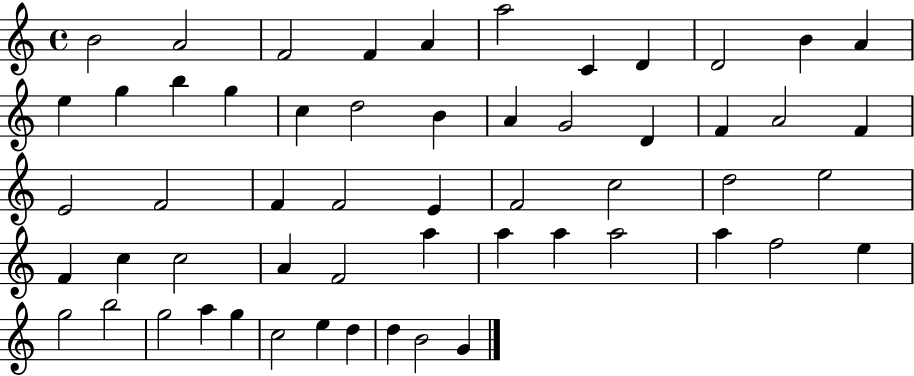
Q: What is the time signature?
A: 4/4